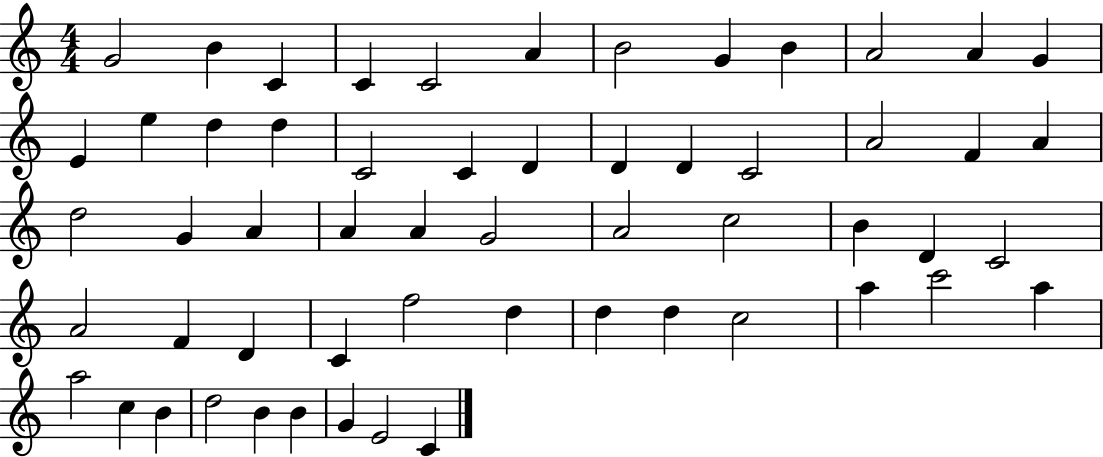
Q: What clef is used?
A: treble